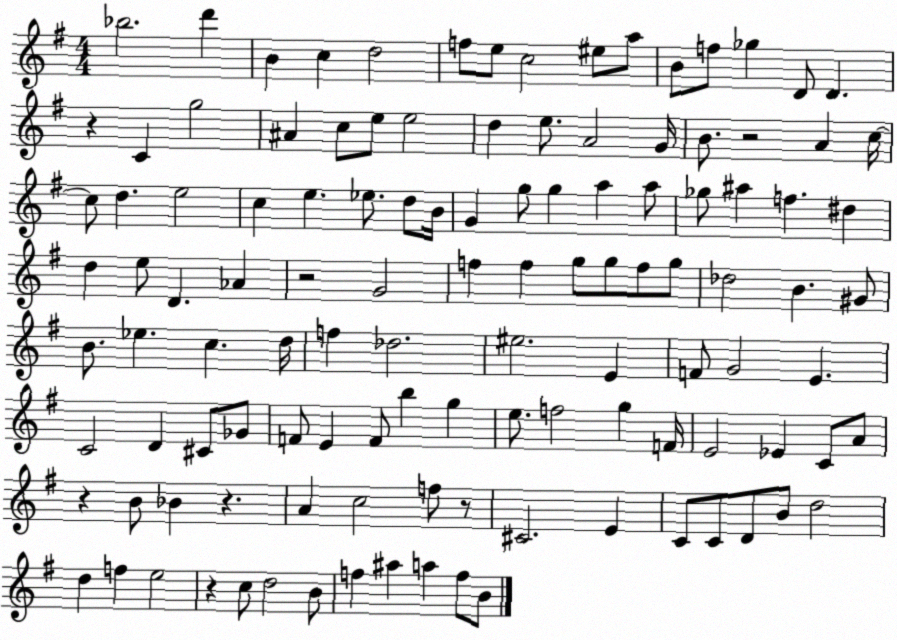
X:1
T:
M:4/4
L:1/8
K:G
_b6 d'2 | B2 c2 d4 | =f e c4 ^e a | B =f _g2 D D3 |
z2 C2 g4 | ^A2 c e e4 | d2 e3/2 A4 G/2 | B3/2 z4 A2 c/2- |
c d3 e4 | c2 e3 _e3/2 d B/2 | G2 g g2 a2 a | _g ^a2 =f3 ^d2 |
d2 e D3 _A2 | z4 G4 | =f2 =f2 g g =f g | _d4 B3 ^G |
B3/2 _e3 c3 d/2 | =f2 _d6 | ^e6 =E2 | =F G4 E3 |
C4 D2 ^C _G | =F E2 =F b2 g2 | e3/2 =f4 g2 =F/2 | E4 _E2 C A |
z2 B _B2 z3 | A2 c4 =f z | ^C6 E2 | C C D B d4 |
d2 =f2 e4 | z2 c d4 B | =f2 ^a2 =a2 =f B |]